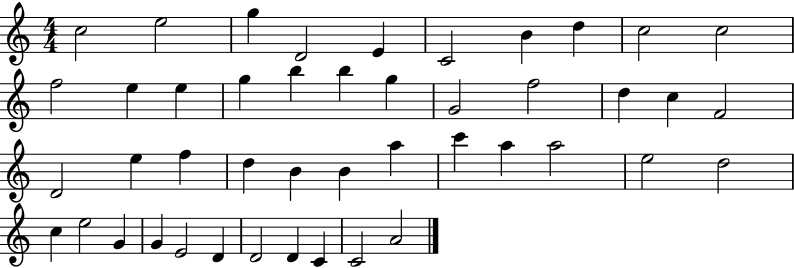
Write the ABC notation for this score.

X:1
T:
M:4/4
L:1/8
K:C
c4 e4 | g2 D4 E2 | C4 B2 d2 | c4 c4 |
f4 e2 e2 | g2 b2 b2 g2 | G4 f4 | d2 c2 F4 |
D4 e2 f2 | d2 B2 B2 a2 | c'2 a2 a4 | e4 d4 |
c2 e4 G2 | G2 E4 D2 | D4 D2 C2 | C4 A4 |]